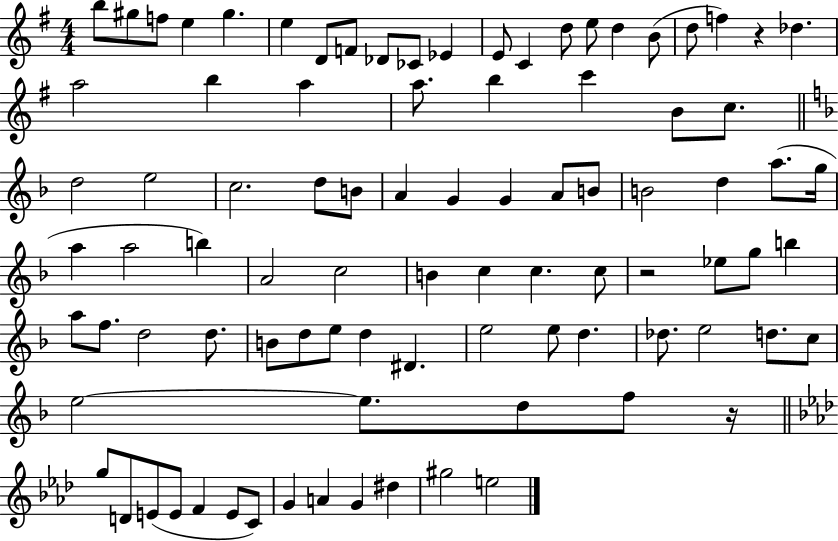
{
  \clef treble
  \numericTimeSignature
  \time 4/4
  \key g \major
  b''8 gis''8 f''8 e''4 gis''4. | e''4 d'8 f'8 des'8 ces'8 ees'4 | e'8 c'4 d''8 e''8 d''4 b'8( | d''8 f''4) r4 des''4. | \break a''2 b''4 a''4 | a''8. b''4 c'''4 b'8 c''8. | \bar "||" \break \key f \major d''2 e''2 | c''2. d''8 b'8 | a'4 g'4 g'4 a'8 b'8 | b'2 d''4 a''8.( g''16 | \break a''4 a''2 b''4) | a'2 c''2 | b'4 c''4 c''4. c''8 | r2 ees''8 g''8 b''4 | \break a''8 f''8. d''2 d''8. | b'8 d''8 e''8 d''4 dis'4. | e''2 e''8 d''4. | des''8. e''2 d''8. c''8 | \break e''2~ e''8. d''8 f''8 r16 | \bar "||" \break \key f \minor g''8 d'8 e'8( e'8 f'4 e'8 c'8) | g'4 a'4 g'4 dis''4 | gis''2 e''2 | \bar "|."
}